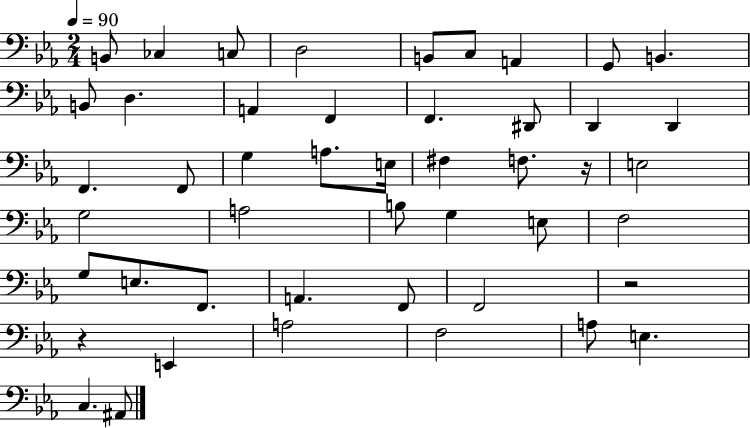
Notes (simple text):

B2/e Cb3/q C3/e D3/h B2/e C3/e A2/q G2/e B2/q. B2/e D3/q. A2/q F2/q F2/q. D#2/e D2/q D2/q F2/q. F2/e G3/q A3/e. E3/s F#3/q F3/e. R/s E3/h G3/h A3/h B3/e G3/q E3/e F3/h G3/e E3/e. F2/e. A2/q. F2/e F2/h R/h R/q E2/q A3/h F3/h A3/e E3/q. C3/q. A#2/e